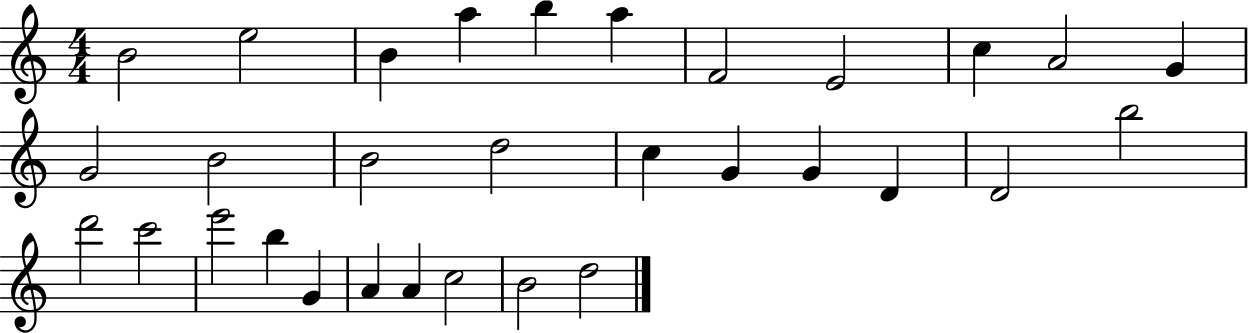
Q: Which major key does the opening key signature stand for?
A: C major